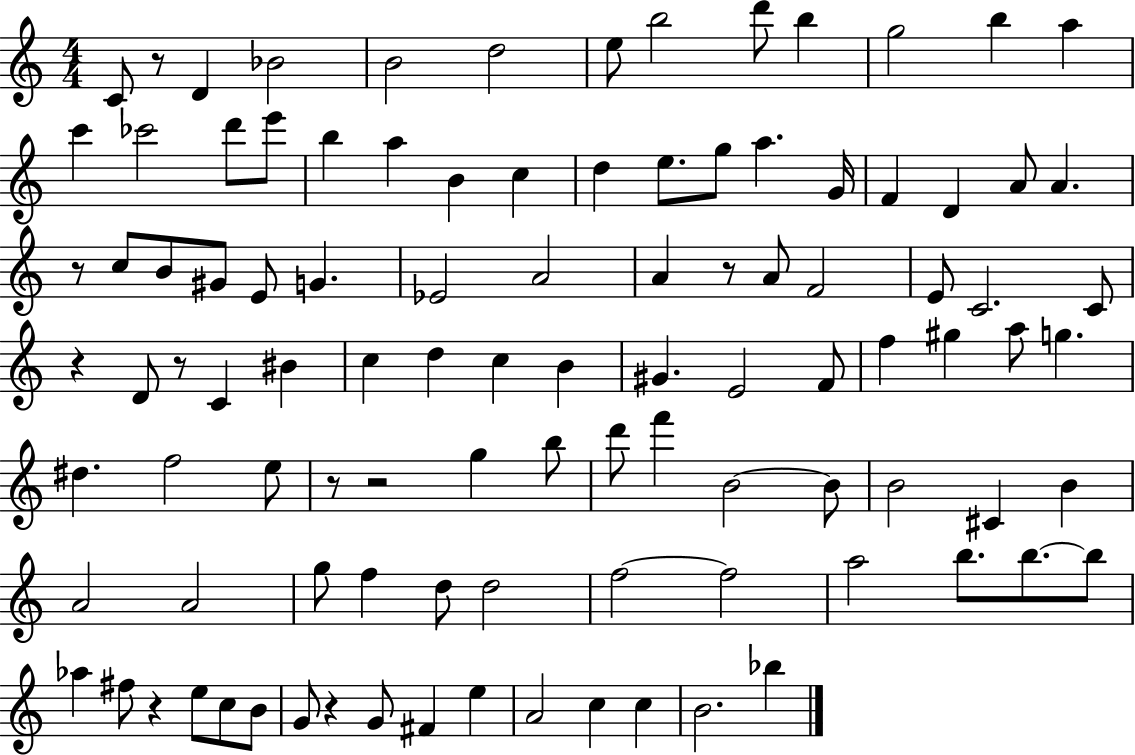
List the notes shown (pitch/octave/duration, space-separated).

C4/e R/e D4/q Bb4/h B4/h D5/h E5/e B5/h D6/e B5/q G5/h B5/q A5/q C6/q Cb6/h D6/e E6/e B5/q A5/q B4/q C5/q D5/q E5/e. G5/e A5/q. G4/s F4/q D4/q A4/e A4/q. R/e C5/e B4/e G#4/e E4/e G4/q. Eb4/h A4/h A4/q R/e A4/e F4/h E4/e C4/h. C4/e R/q D4/e R/e C4/q B#4/q C5/q D5/q C5/q B4/q G#4/q. E4/h F4/e F5/q G#5/q A5/e G5/q. D#5/q. F5/h E5/e R/e R/h G5/q B5/e D6/e F6/q B4/h B4/e B4/h C#4/q B4/q A4/h A4/h G5/e F5/q D5/e D5/h F5/h F5/h A5/h B5/e. B5/e. B5/e Ab5/q F#5/e R/q E5/e C5/e B4/e G4/e R/q G4/e F#4/q E5/q A4/h C5/q C5/q B4/h. Bb5/q